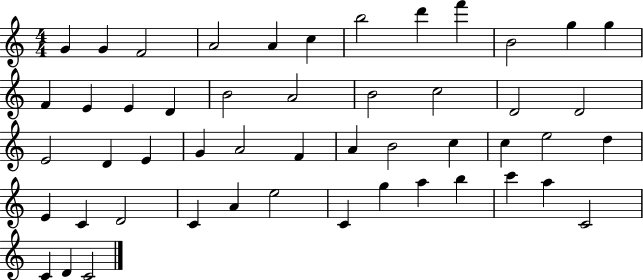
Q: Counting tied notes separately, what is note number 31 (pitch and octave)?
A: C5